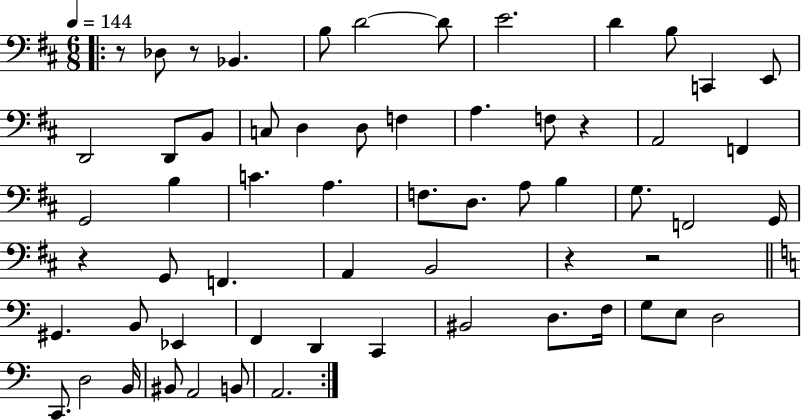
R/e Db3/e R/e Bb2/q. B3/e D4/h D4/e E4/h. D4/q B3/e C2/q E2/e D2/h D2/e B2/e C3/e D3/q D3/e F3/q A3/q. F3/e R/q A2/h F2/q G2/h B3/q C4/q. A3/q. F3/e. D3/e. A3/e B3/q G3/e. F2/h G2/s R/q G2/e F2/q. A2/q B2/h R/q R/h G#2/q. B2/e Eb2/q F2/q D2/q C2/q B#2/h D3/e. F3/s G3/e E3/e D3/h C2/e. D3/h B2/s B#2/e A2/h B2/e A2/h.